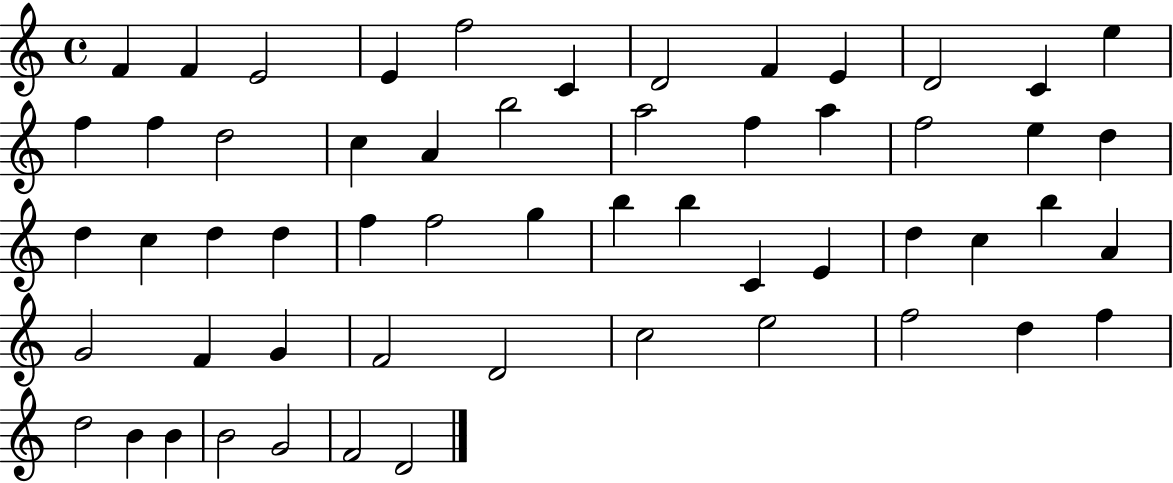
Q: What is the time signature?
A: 4/4